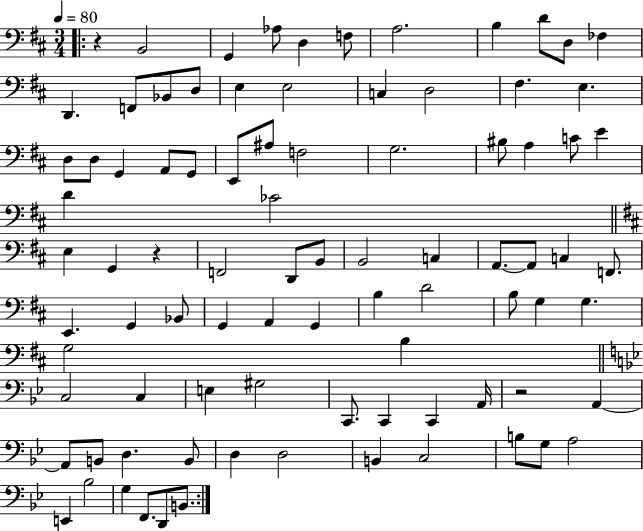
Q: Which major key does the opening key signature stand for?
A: D major